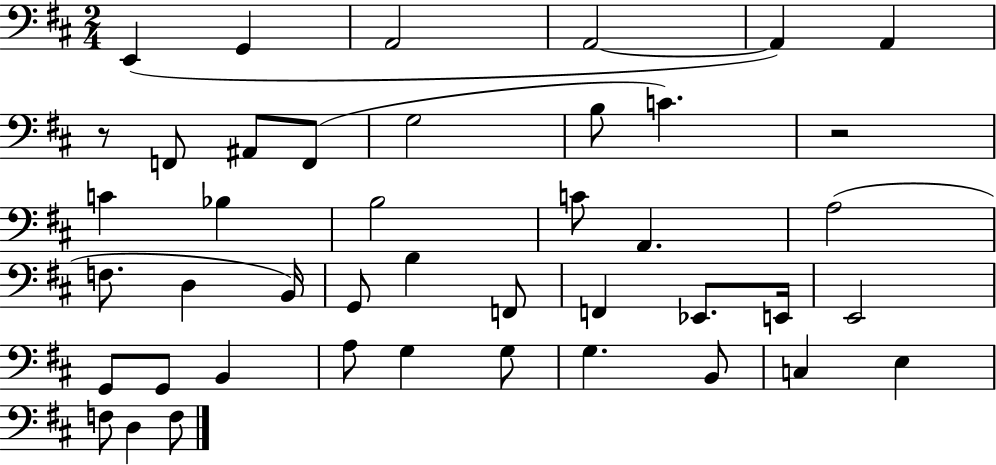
{
  \clef bass
  \numericTimeSignature
  \time 2/4
  \key d \major
  e,4( g,4 | a,2 | a,2~ | a,4) a,4 | \break r8 f,8 ais,8 f,8( | g2 | b8 c'4.) | r2 | \break c'4 bes4 | b2 | c'8 a,4. | a2( | \break f8. d4 b,16) | g,8 b4 f,8 | f,4 ees,8. e,16 | e,2 | \break g,8 g,8 b,4 | a8 g4 g8 | g4. b,8 | c4 e4 | \break f8 d4 f8 | \bar "|."
}